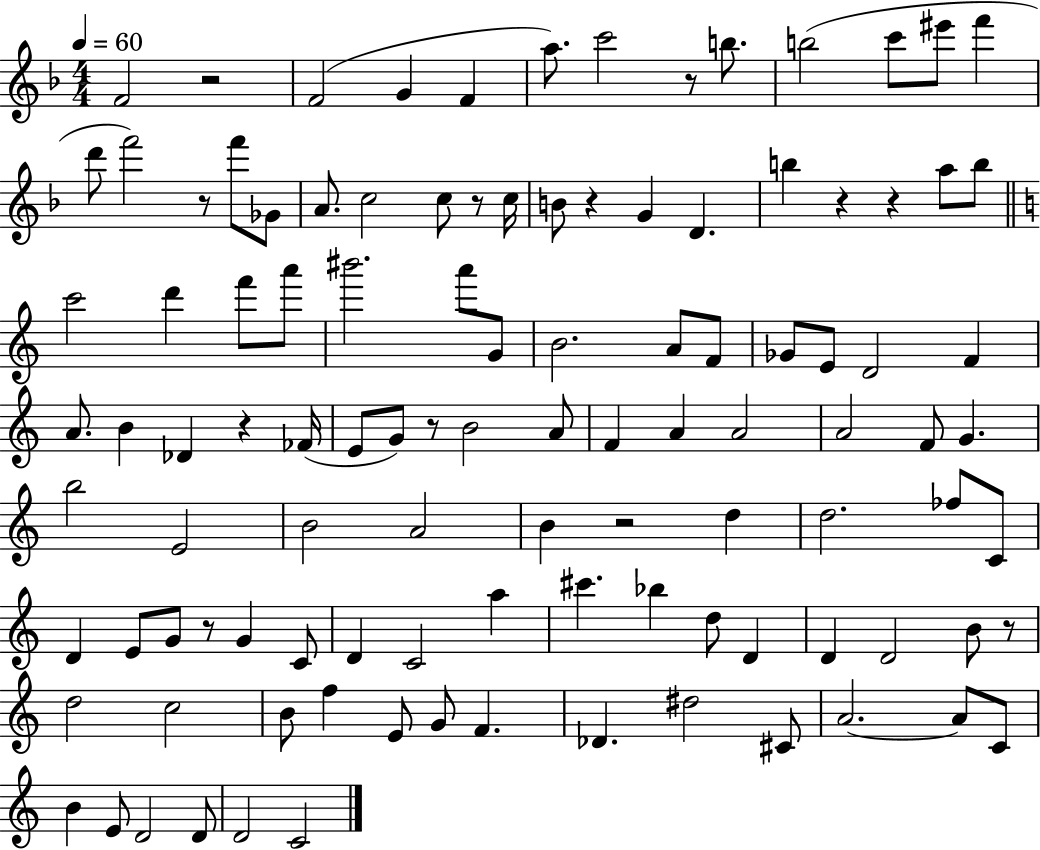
X:1
T:
M:4/4
L:1/8
Q:1/4=60
K:F
F4 z4 | (F4 G2 F2 | a3/2) c'4 z =b3/2 | (=b4 c' ^e' f'2 |
d' f'4) z f' _G | A3/2 c4 c z c/2 | =B z2 G2 D3 | =b2 z2 z2 a =b ||
K:Am
c'4 d'2 f' a' | ^b'6 a' G | B6 A F | _G E D4 F2 |
A3/2 B2 _D2 z2 (_F/2 | E G) z B4 A | F2 A2 A4 | A4 F G3 |
b4 E4 | B4 A4 | B2 z4 d2 | d6 _f C |
D2 E G z G2 C | D2 C4 a2 | ^c'3 _b2 d D2 | D2 D4 B z |
d4 c4 | B f2 E G F3 | _D3 ^d4 ^C | A6- A C |
B2 E D4 D | D4 C4 |]